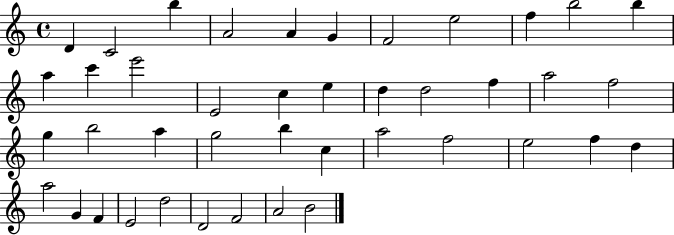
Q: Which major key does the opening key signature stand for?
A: C major